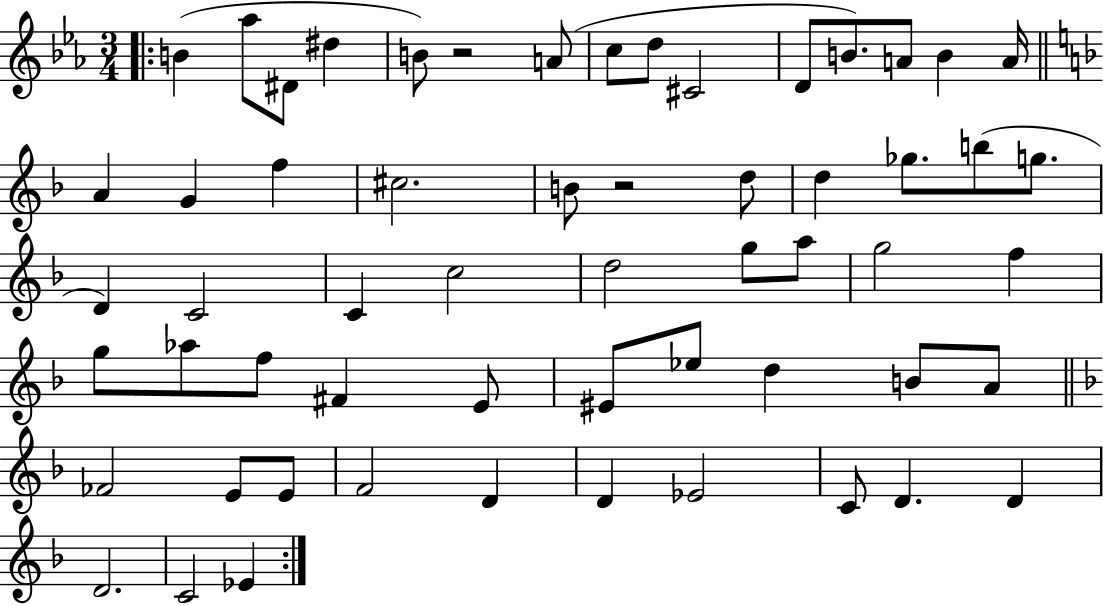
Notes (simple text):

B4/q Ab5/e D#4/e D#5/q B4/e R/h A4/e C5/e D5/e C#4/h D4/e B4/e. A4/e B4/q A4/s A4/q G4/q F5/q C#5/h. B4/e R/h D5/e D5/q Gb5/e. B5/e G5/e. D4/q C4/h C4/q C5/h D5/h G5/e A5/e G5/h F5/q G5/e Ab5/e F5/e F#4/q E4/e E#4/e Eb5/e D5/q B4/e A4/e Fb4/h E4/e E4/e F4/h D4/q D4/q Eb4/h C4/e D4/q. D4/q D4/h. C4/h Eb4/q